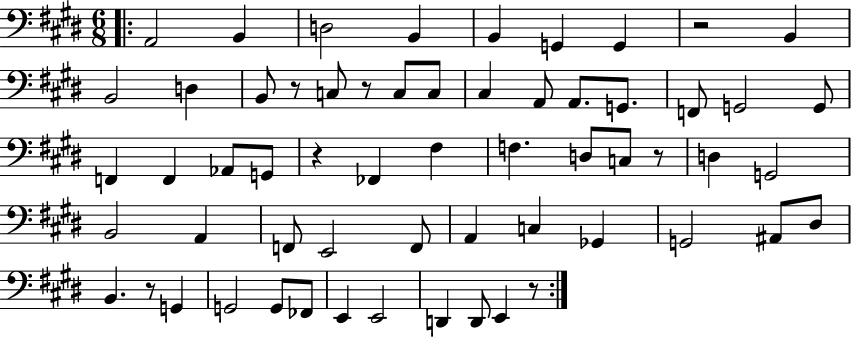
A2/h B2/q D3/h B2/q B2/q G2/q G2/q R/h B2/q B2/h D3/q B2/e R/e C3/e R/e C3/e C3/e C#3/q A2/e A2/e. G2/e. F2/e G2/h G2/e F2/q F2/q Ab2/e G2/e R/q Fb2/q F#3/q F3/q. D3/e C3/e R/e D3/q G2/h B2/h A2/q F2/e E2/h F2/e A2/q C3/q Gb2/q G2/h A#2/e D#3/e B2/q. R/e G2/q G2/h G2/e Fb2/e E2/q E2/h D2/q D2/e E2/q R/e